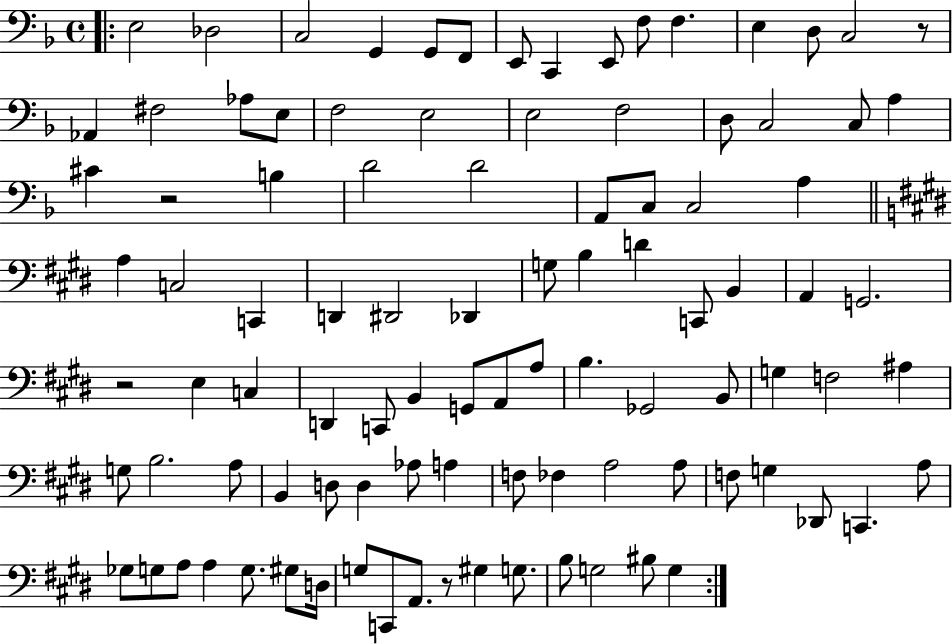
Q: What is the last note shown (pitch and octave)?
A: G3